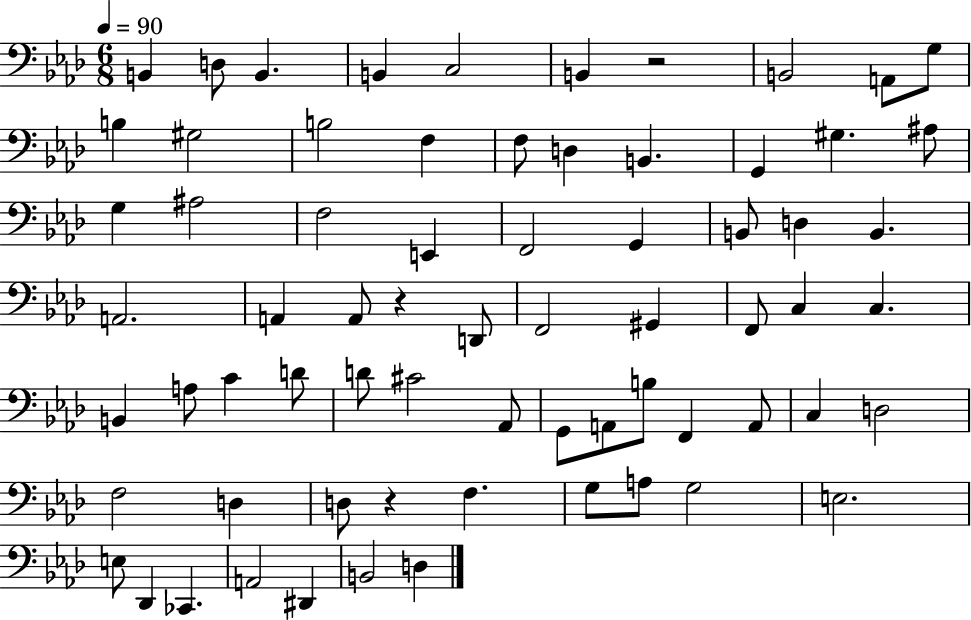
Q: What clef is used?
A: bass